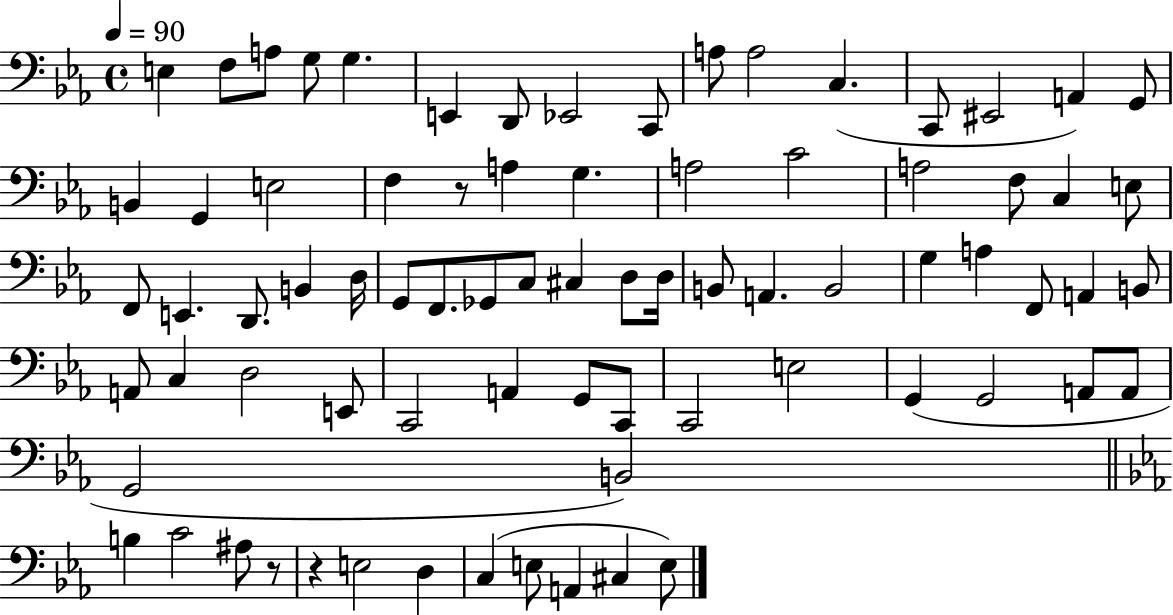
X:1
T:
M:C
L:1/8
Q:1/4=90
K:Eb clef=bass
=E,2 F, =A, G, G,3 | =E,,2 D,, _E,,4 C,, | =A, =A,4 (C,3 | C,, ^E,,4 =A,,2) G,, |
=B,,2 G,,2 =E,4 | F,2 z =A,2 G,3 | =A,4 C4 | =A,4 F, C,2 =E, |
F,, =E,,3 D,,3/2 =B,,2 D,/2 | G,, F,,3/2 _G,, C, ^C,2 D, D,/2 | =B,, =A,,3 =B,,4 | G,2 =A,2 F,, =A,,2 =B,, |
=A,, C,2 D,4 =E,, | C,,4 =A,,2 G,, C,, | C,,4 =E,4 | (G,,2 G,,4 =A,, =A,, |
G,,4 =B,,4) ||
K:Eb clef=bass
=B,2 C4 ^A, z | z2 =E,4 D,2 | (C,2 =E, =A,,2 ^C,2 =E,) |]